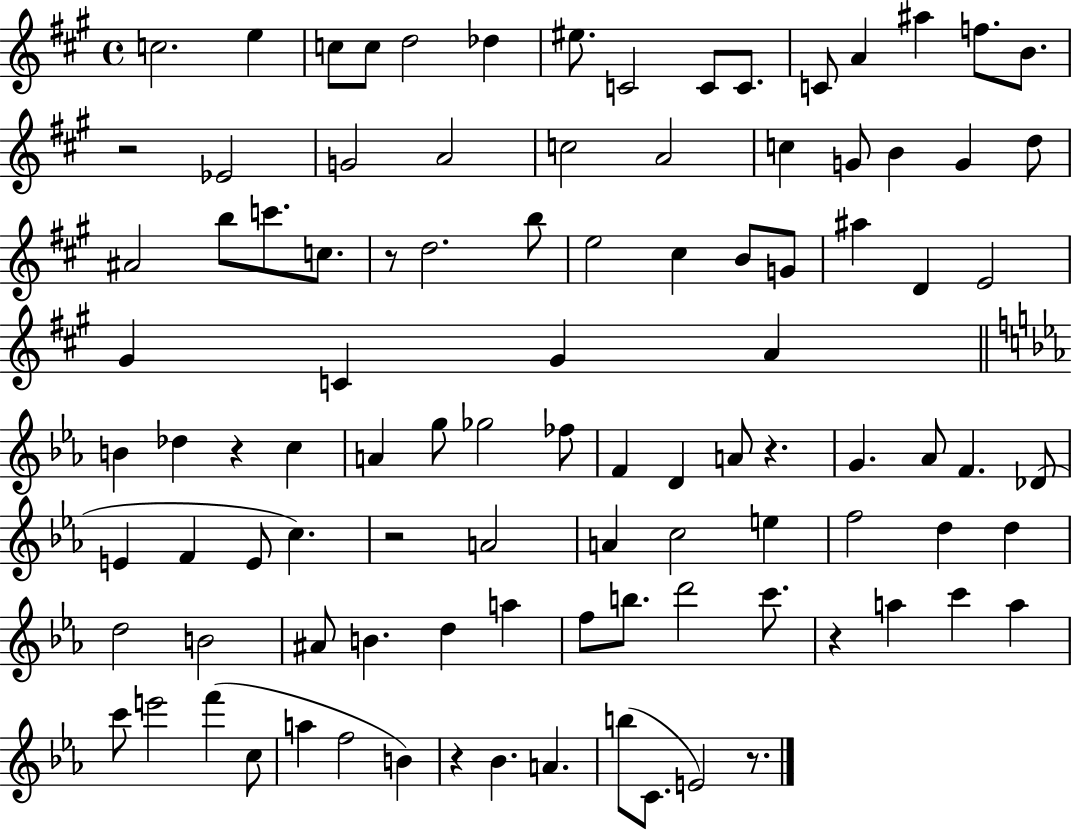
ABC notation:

X:1
T:
M:C
L:1/8
K:A
=c6 e2 | =c =c d4 _d2 | ^e3/2 =C4 =C =C3/2 | =C A2 ^a2 =f3/2 B3/2 |
z4 _E4 | =G4 A4 | =c4 A4 | =c2 =G B2 =G2 d |
^A4 b =c'3/2 =c3/2 | z d6 b | e4 c2 B =G | ^a2 D2 E4 |
G2 =C2 G2 A2 ||
K:Eb
=B2 _d2 z2 c2 | =A2 g _g4 _f | F2 D2 =A z3 | G3 A F3 (_D |
=E2 F2 =E c3) | z4 =A4 | =A2 c4 =e2 | f4 d2 d2 |
d4 =B4 | ^A =B3 d2 =a2 | f =b3/2 d'4 c'3/2 | z2 =a2 c'2 =a2 |
c' =e'4 (f'2 c | =a2 f4 =B2) | z2 B3 =A3 | (=b C3/2 =E4) z3/2 |]